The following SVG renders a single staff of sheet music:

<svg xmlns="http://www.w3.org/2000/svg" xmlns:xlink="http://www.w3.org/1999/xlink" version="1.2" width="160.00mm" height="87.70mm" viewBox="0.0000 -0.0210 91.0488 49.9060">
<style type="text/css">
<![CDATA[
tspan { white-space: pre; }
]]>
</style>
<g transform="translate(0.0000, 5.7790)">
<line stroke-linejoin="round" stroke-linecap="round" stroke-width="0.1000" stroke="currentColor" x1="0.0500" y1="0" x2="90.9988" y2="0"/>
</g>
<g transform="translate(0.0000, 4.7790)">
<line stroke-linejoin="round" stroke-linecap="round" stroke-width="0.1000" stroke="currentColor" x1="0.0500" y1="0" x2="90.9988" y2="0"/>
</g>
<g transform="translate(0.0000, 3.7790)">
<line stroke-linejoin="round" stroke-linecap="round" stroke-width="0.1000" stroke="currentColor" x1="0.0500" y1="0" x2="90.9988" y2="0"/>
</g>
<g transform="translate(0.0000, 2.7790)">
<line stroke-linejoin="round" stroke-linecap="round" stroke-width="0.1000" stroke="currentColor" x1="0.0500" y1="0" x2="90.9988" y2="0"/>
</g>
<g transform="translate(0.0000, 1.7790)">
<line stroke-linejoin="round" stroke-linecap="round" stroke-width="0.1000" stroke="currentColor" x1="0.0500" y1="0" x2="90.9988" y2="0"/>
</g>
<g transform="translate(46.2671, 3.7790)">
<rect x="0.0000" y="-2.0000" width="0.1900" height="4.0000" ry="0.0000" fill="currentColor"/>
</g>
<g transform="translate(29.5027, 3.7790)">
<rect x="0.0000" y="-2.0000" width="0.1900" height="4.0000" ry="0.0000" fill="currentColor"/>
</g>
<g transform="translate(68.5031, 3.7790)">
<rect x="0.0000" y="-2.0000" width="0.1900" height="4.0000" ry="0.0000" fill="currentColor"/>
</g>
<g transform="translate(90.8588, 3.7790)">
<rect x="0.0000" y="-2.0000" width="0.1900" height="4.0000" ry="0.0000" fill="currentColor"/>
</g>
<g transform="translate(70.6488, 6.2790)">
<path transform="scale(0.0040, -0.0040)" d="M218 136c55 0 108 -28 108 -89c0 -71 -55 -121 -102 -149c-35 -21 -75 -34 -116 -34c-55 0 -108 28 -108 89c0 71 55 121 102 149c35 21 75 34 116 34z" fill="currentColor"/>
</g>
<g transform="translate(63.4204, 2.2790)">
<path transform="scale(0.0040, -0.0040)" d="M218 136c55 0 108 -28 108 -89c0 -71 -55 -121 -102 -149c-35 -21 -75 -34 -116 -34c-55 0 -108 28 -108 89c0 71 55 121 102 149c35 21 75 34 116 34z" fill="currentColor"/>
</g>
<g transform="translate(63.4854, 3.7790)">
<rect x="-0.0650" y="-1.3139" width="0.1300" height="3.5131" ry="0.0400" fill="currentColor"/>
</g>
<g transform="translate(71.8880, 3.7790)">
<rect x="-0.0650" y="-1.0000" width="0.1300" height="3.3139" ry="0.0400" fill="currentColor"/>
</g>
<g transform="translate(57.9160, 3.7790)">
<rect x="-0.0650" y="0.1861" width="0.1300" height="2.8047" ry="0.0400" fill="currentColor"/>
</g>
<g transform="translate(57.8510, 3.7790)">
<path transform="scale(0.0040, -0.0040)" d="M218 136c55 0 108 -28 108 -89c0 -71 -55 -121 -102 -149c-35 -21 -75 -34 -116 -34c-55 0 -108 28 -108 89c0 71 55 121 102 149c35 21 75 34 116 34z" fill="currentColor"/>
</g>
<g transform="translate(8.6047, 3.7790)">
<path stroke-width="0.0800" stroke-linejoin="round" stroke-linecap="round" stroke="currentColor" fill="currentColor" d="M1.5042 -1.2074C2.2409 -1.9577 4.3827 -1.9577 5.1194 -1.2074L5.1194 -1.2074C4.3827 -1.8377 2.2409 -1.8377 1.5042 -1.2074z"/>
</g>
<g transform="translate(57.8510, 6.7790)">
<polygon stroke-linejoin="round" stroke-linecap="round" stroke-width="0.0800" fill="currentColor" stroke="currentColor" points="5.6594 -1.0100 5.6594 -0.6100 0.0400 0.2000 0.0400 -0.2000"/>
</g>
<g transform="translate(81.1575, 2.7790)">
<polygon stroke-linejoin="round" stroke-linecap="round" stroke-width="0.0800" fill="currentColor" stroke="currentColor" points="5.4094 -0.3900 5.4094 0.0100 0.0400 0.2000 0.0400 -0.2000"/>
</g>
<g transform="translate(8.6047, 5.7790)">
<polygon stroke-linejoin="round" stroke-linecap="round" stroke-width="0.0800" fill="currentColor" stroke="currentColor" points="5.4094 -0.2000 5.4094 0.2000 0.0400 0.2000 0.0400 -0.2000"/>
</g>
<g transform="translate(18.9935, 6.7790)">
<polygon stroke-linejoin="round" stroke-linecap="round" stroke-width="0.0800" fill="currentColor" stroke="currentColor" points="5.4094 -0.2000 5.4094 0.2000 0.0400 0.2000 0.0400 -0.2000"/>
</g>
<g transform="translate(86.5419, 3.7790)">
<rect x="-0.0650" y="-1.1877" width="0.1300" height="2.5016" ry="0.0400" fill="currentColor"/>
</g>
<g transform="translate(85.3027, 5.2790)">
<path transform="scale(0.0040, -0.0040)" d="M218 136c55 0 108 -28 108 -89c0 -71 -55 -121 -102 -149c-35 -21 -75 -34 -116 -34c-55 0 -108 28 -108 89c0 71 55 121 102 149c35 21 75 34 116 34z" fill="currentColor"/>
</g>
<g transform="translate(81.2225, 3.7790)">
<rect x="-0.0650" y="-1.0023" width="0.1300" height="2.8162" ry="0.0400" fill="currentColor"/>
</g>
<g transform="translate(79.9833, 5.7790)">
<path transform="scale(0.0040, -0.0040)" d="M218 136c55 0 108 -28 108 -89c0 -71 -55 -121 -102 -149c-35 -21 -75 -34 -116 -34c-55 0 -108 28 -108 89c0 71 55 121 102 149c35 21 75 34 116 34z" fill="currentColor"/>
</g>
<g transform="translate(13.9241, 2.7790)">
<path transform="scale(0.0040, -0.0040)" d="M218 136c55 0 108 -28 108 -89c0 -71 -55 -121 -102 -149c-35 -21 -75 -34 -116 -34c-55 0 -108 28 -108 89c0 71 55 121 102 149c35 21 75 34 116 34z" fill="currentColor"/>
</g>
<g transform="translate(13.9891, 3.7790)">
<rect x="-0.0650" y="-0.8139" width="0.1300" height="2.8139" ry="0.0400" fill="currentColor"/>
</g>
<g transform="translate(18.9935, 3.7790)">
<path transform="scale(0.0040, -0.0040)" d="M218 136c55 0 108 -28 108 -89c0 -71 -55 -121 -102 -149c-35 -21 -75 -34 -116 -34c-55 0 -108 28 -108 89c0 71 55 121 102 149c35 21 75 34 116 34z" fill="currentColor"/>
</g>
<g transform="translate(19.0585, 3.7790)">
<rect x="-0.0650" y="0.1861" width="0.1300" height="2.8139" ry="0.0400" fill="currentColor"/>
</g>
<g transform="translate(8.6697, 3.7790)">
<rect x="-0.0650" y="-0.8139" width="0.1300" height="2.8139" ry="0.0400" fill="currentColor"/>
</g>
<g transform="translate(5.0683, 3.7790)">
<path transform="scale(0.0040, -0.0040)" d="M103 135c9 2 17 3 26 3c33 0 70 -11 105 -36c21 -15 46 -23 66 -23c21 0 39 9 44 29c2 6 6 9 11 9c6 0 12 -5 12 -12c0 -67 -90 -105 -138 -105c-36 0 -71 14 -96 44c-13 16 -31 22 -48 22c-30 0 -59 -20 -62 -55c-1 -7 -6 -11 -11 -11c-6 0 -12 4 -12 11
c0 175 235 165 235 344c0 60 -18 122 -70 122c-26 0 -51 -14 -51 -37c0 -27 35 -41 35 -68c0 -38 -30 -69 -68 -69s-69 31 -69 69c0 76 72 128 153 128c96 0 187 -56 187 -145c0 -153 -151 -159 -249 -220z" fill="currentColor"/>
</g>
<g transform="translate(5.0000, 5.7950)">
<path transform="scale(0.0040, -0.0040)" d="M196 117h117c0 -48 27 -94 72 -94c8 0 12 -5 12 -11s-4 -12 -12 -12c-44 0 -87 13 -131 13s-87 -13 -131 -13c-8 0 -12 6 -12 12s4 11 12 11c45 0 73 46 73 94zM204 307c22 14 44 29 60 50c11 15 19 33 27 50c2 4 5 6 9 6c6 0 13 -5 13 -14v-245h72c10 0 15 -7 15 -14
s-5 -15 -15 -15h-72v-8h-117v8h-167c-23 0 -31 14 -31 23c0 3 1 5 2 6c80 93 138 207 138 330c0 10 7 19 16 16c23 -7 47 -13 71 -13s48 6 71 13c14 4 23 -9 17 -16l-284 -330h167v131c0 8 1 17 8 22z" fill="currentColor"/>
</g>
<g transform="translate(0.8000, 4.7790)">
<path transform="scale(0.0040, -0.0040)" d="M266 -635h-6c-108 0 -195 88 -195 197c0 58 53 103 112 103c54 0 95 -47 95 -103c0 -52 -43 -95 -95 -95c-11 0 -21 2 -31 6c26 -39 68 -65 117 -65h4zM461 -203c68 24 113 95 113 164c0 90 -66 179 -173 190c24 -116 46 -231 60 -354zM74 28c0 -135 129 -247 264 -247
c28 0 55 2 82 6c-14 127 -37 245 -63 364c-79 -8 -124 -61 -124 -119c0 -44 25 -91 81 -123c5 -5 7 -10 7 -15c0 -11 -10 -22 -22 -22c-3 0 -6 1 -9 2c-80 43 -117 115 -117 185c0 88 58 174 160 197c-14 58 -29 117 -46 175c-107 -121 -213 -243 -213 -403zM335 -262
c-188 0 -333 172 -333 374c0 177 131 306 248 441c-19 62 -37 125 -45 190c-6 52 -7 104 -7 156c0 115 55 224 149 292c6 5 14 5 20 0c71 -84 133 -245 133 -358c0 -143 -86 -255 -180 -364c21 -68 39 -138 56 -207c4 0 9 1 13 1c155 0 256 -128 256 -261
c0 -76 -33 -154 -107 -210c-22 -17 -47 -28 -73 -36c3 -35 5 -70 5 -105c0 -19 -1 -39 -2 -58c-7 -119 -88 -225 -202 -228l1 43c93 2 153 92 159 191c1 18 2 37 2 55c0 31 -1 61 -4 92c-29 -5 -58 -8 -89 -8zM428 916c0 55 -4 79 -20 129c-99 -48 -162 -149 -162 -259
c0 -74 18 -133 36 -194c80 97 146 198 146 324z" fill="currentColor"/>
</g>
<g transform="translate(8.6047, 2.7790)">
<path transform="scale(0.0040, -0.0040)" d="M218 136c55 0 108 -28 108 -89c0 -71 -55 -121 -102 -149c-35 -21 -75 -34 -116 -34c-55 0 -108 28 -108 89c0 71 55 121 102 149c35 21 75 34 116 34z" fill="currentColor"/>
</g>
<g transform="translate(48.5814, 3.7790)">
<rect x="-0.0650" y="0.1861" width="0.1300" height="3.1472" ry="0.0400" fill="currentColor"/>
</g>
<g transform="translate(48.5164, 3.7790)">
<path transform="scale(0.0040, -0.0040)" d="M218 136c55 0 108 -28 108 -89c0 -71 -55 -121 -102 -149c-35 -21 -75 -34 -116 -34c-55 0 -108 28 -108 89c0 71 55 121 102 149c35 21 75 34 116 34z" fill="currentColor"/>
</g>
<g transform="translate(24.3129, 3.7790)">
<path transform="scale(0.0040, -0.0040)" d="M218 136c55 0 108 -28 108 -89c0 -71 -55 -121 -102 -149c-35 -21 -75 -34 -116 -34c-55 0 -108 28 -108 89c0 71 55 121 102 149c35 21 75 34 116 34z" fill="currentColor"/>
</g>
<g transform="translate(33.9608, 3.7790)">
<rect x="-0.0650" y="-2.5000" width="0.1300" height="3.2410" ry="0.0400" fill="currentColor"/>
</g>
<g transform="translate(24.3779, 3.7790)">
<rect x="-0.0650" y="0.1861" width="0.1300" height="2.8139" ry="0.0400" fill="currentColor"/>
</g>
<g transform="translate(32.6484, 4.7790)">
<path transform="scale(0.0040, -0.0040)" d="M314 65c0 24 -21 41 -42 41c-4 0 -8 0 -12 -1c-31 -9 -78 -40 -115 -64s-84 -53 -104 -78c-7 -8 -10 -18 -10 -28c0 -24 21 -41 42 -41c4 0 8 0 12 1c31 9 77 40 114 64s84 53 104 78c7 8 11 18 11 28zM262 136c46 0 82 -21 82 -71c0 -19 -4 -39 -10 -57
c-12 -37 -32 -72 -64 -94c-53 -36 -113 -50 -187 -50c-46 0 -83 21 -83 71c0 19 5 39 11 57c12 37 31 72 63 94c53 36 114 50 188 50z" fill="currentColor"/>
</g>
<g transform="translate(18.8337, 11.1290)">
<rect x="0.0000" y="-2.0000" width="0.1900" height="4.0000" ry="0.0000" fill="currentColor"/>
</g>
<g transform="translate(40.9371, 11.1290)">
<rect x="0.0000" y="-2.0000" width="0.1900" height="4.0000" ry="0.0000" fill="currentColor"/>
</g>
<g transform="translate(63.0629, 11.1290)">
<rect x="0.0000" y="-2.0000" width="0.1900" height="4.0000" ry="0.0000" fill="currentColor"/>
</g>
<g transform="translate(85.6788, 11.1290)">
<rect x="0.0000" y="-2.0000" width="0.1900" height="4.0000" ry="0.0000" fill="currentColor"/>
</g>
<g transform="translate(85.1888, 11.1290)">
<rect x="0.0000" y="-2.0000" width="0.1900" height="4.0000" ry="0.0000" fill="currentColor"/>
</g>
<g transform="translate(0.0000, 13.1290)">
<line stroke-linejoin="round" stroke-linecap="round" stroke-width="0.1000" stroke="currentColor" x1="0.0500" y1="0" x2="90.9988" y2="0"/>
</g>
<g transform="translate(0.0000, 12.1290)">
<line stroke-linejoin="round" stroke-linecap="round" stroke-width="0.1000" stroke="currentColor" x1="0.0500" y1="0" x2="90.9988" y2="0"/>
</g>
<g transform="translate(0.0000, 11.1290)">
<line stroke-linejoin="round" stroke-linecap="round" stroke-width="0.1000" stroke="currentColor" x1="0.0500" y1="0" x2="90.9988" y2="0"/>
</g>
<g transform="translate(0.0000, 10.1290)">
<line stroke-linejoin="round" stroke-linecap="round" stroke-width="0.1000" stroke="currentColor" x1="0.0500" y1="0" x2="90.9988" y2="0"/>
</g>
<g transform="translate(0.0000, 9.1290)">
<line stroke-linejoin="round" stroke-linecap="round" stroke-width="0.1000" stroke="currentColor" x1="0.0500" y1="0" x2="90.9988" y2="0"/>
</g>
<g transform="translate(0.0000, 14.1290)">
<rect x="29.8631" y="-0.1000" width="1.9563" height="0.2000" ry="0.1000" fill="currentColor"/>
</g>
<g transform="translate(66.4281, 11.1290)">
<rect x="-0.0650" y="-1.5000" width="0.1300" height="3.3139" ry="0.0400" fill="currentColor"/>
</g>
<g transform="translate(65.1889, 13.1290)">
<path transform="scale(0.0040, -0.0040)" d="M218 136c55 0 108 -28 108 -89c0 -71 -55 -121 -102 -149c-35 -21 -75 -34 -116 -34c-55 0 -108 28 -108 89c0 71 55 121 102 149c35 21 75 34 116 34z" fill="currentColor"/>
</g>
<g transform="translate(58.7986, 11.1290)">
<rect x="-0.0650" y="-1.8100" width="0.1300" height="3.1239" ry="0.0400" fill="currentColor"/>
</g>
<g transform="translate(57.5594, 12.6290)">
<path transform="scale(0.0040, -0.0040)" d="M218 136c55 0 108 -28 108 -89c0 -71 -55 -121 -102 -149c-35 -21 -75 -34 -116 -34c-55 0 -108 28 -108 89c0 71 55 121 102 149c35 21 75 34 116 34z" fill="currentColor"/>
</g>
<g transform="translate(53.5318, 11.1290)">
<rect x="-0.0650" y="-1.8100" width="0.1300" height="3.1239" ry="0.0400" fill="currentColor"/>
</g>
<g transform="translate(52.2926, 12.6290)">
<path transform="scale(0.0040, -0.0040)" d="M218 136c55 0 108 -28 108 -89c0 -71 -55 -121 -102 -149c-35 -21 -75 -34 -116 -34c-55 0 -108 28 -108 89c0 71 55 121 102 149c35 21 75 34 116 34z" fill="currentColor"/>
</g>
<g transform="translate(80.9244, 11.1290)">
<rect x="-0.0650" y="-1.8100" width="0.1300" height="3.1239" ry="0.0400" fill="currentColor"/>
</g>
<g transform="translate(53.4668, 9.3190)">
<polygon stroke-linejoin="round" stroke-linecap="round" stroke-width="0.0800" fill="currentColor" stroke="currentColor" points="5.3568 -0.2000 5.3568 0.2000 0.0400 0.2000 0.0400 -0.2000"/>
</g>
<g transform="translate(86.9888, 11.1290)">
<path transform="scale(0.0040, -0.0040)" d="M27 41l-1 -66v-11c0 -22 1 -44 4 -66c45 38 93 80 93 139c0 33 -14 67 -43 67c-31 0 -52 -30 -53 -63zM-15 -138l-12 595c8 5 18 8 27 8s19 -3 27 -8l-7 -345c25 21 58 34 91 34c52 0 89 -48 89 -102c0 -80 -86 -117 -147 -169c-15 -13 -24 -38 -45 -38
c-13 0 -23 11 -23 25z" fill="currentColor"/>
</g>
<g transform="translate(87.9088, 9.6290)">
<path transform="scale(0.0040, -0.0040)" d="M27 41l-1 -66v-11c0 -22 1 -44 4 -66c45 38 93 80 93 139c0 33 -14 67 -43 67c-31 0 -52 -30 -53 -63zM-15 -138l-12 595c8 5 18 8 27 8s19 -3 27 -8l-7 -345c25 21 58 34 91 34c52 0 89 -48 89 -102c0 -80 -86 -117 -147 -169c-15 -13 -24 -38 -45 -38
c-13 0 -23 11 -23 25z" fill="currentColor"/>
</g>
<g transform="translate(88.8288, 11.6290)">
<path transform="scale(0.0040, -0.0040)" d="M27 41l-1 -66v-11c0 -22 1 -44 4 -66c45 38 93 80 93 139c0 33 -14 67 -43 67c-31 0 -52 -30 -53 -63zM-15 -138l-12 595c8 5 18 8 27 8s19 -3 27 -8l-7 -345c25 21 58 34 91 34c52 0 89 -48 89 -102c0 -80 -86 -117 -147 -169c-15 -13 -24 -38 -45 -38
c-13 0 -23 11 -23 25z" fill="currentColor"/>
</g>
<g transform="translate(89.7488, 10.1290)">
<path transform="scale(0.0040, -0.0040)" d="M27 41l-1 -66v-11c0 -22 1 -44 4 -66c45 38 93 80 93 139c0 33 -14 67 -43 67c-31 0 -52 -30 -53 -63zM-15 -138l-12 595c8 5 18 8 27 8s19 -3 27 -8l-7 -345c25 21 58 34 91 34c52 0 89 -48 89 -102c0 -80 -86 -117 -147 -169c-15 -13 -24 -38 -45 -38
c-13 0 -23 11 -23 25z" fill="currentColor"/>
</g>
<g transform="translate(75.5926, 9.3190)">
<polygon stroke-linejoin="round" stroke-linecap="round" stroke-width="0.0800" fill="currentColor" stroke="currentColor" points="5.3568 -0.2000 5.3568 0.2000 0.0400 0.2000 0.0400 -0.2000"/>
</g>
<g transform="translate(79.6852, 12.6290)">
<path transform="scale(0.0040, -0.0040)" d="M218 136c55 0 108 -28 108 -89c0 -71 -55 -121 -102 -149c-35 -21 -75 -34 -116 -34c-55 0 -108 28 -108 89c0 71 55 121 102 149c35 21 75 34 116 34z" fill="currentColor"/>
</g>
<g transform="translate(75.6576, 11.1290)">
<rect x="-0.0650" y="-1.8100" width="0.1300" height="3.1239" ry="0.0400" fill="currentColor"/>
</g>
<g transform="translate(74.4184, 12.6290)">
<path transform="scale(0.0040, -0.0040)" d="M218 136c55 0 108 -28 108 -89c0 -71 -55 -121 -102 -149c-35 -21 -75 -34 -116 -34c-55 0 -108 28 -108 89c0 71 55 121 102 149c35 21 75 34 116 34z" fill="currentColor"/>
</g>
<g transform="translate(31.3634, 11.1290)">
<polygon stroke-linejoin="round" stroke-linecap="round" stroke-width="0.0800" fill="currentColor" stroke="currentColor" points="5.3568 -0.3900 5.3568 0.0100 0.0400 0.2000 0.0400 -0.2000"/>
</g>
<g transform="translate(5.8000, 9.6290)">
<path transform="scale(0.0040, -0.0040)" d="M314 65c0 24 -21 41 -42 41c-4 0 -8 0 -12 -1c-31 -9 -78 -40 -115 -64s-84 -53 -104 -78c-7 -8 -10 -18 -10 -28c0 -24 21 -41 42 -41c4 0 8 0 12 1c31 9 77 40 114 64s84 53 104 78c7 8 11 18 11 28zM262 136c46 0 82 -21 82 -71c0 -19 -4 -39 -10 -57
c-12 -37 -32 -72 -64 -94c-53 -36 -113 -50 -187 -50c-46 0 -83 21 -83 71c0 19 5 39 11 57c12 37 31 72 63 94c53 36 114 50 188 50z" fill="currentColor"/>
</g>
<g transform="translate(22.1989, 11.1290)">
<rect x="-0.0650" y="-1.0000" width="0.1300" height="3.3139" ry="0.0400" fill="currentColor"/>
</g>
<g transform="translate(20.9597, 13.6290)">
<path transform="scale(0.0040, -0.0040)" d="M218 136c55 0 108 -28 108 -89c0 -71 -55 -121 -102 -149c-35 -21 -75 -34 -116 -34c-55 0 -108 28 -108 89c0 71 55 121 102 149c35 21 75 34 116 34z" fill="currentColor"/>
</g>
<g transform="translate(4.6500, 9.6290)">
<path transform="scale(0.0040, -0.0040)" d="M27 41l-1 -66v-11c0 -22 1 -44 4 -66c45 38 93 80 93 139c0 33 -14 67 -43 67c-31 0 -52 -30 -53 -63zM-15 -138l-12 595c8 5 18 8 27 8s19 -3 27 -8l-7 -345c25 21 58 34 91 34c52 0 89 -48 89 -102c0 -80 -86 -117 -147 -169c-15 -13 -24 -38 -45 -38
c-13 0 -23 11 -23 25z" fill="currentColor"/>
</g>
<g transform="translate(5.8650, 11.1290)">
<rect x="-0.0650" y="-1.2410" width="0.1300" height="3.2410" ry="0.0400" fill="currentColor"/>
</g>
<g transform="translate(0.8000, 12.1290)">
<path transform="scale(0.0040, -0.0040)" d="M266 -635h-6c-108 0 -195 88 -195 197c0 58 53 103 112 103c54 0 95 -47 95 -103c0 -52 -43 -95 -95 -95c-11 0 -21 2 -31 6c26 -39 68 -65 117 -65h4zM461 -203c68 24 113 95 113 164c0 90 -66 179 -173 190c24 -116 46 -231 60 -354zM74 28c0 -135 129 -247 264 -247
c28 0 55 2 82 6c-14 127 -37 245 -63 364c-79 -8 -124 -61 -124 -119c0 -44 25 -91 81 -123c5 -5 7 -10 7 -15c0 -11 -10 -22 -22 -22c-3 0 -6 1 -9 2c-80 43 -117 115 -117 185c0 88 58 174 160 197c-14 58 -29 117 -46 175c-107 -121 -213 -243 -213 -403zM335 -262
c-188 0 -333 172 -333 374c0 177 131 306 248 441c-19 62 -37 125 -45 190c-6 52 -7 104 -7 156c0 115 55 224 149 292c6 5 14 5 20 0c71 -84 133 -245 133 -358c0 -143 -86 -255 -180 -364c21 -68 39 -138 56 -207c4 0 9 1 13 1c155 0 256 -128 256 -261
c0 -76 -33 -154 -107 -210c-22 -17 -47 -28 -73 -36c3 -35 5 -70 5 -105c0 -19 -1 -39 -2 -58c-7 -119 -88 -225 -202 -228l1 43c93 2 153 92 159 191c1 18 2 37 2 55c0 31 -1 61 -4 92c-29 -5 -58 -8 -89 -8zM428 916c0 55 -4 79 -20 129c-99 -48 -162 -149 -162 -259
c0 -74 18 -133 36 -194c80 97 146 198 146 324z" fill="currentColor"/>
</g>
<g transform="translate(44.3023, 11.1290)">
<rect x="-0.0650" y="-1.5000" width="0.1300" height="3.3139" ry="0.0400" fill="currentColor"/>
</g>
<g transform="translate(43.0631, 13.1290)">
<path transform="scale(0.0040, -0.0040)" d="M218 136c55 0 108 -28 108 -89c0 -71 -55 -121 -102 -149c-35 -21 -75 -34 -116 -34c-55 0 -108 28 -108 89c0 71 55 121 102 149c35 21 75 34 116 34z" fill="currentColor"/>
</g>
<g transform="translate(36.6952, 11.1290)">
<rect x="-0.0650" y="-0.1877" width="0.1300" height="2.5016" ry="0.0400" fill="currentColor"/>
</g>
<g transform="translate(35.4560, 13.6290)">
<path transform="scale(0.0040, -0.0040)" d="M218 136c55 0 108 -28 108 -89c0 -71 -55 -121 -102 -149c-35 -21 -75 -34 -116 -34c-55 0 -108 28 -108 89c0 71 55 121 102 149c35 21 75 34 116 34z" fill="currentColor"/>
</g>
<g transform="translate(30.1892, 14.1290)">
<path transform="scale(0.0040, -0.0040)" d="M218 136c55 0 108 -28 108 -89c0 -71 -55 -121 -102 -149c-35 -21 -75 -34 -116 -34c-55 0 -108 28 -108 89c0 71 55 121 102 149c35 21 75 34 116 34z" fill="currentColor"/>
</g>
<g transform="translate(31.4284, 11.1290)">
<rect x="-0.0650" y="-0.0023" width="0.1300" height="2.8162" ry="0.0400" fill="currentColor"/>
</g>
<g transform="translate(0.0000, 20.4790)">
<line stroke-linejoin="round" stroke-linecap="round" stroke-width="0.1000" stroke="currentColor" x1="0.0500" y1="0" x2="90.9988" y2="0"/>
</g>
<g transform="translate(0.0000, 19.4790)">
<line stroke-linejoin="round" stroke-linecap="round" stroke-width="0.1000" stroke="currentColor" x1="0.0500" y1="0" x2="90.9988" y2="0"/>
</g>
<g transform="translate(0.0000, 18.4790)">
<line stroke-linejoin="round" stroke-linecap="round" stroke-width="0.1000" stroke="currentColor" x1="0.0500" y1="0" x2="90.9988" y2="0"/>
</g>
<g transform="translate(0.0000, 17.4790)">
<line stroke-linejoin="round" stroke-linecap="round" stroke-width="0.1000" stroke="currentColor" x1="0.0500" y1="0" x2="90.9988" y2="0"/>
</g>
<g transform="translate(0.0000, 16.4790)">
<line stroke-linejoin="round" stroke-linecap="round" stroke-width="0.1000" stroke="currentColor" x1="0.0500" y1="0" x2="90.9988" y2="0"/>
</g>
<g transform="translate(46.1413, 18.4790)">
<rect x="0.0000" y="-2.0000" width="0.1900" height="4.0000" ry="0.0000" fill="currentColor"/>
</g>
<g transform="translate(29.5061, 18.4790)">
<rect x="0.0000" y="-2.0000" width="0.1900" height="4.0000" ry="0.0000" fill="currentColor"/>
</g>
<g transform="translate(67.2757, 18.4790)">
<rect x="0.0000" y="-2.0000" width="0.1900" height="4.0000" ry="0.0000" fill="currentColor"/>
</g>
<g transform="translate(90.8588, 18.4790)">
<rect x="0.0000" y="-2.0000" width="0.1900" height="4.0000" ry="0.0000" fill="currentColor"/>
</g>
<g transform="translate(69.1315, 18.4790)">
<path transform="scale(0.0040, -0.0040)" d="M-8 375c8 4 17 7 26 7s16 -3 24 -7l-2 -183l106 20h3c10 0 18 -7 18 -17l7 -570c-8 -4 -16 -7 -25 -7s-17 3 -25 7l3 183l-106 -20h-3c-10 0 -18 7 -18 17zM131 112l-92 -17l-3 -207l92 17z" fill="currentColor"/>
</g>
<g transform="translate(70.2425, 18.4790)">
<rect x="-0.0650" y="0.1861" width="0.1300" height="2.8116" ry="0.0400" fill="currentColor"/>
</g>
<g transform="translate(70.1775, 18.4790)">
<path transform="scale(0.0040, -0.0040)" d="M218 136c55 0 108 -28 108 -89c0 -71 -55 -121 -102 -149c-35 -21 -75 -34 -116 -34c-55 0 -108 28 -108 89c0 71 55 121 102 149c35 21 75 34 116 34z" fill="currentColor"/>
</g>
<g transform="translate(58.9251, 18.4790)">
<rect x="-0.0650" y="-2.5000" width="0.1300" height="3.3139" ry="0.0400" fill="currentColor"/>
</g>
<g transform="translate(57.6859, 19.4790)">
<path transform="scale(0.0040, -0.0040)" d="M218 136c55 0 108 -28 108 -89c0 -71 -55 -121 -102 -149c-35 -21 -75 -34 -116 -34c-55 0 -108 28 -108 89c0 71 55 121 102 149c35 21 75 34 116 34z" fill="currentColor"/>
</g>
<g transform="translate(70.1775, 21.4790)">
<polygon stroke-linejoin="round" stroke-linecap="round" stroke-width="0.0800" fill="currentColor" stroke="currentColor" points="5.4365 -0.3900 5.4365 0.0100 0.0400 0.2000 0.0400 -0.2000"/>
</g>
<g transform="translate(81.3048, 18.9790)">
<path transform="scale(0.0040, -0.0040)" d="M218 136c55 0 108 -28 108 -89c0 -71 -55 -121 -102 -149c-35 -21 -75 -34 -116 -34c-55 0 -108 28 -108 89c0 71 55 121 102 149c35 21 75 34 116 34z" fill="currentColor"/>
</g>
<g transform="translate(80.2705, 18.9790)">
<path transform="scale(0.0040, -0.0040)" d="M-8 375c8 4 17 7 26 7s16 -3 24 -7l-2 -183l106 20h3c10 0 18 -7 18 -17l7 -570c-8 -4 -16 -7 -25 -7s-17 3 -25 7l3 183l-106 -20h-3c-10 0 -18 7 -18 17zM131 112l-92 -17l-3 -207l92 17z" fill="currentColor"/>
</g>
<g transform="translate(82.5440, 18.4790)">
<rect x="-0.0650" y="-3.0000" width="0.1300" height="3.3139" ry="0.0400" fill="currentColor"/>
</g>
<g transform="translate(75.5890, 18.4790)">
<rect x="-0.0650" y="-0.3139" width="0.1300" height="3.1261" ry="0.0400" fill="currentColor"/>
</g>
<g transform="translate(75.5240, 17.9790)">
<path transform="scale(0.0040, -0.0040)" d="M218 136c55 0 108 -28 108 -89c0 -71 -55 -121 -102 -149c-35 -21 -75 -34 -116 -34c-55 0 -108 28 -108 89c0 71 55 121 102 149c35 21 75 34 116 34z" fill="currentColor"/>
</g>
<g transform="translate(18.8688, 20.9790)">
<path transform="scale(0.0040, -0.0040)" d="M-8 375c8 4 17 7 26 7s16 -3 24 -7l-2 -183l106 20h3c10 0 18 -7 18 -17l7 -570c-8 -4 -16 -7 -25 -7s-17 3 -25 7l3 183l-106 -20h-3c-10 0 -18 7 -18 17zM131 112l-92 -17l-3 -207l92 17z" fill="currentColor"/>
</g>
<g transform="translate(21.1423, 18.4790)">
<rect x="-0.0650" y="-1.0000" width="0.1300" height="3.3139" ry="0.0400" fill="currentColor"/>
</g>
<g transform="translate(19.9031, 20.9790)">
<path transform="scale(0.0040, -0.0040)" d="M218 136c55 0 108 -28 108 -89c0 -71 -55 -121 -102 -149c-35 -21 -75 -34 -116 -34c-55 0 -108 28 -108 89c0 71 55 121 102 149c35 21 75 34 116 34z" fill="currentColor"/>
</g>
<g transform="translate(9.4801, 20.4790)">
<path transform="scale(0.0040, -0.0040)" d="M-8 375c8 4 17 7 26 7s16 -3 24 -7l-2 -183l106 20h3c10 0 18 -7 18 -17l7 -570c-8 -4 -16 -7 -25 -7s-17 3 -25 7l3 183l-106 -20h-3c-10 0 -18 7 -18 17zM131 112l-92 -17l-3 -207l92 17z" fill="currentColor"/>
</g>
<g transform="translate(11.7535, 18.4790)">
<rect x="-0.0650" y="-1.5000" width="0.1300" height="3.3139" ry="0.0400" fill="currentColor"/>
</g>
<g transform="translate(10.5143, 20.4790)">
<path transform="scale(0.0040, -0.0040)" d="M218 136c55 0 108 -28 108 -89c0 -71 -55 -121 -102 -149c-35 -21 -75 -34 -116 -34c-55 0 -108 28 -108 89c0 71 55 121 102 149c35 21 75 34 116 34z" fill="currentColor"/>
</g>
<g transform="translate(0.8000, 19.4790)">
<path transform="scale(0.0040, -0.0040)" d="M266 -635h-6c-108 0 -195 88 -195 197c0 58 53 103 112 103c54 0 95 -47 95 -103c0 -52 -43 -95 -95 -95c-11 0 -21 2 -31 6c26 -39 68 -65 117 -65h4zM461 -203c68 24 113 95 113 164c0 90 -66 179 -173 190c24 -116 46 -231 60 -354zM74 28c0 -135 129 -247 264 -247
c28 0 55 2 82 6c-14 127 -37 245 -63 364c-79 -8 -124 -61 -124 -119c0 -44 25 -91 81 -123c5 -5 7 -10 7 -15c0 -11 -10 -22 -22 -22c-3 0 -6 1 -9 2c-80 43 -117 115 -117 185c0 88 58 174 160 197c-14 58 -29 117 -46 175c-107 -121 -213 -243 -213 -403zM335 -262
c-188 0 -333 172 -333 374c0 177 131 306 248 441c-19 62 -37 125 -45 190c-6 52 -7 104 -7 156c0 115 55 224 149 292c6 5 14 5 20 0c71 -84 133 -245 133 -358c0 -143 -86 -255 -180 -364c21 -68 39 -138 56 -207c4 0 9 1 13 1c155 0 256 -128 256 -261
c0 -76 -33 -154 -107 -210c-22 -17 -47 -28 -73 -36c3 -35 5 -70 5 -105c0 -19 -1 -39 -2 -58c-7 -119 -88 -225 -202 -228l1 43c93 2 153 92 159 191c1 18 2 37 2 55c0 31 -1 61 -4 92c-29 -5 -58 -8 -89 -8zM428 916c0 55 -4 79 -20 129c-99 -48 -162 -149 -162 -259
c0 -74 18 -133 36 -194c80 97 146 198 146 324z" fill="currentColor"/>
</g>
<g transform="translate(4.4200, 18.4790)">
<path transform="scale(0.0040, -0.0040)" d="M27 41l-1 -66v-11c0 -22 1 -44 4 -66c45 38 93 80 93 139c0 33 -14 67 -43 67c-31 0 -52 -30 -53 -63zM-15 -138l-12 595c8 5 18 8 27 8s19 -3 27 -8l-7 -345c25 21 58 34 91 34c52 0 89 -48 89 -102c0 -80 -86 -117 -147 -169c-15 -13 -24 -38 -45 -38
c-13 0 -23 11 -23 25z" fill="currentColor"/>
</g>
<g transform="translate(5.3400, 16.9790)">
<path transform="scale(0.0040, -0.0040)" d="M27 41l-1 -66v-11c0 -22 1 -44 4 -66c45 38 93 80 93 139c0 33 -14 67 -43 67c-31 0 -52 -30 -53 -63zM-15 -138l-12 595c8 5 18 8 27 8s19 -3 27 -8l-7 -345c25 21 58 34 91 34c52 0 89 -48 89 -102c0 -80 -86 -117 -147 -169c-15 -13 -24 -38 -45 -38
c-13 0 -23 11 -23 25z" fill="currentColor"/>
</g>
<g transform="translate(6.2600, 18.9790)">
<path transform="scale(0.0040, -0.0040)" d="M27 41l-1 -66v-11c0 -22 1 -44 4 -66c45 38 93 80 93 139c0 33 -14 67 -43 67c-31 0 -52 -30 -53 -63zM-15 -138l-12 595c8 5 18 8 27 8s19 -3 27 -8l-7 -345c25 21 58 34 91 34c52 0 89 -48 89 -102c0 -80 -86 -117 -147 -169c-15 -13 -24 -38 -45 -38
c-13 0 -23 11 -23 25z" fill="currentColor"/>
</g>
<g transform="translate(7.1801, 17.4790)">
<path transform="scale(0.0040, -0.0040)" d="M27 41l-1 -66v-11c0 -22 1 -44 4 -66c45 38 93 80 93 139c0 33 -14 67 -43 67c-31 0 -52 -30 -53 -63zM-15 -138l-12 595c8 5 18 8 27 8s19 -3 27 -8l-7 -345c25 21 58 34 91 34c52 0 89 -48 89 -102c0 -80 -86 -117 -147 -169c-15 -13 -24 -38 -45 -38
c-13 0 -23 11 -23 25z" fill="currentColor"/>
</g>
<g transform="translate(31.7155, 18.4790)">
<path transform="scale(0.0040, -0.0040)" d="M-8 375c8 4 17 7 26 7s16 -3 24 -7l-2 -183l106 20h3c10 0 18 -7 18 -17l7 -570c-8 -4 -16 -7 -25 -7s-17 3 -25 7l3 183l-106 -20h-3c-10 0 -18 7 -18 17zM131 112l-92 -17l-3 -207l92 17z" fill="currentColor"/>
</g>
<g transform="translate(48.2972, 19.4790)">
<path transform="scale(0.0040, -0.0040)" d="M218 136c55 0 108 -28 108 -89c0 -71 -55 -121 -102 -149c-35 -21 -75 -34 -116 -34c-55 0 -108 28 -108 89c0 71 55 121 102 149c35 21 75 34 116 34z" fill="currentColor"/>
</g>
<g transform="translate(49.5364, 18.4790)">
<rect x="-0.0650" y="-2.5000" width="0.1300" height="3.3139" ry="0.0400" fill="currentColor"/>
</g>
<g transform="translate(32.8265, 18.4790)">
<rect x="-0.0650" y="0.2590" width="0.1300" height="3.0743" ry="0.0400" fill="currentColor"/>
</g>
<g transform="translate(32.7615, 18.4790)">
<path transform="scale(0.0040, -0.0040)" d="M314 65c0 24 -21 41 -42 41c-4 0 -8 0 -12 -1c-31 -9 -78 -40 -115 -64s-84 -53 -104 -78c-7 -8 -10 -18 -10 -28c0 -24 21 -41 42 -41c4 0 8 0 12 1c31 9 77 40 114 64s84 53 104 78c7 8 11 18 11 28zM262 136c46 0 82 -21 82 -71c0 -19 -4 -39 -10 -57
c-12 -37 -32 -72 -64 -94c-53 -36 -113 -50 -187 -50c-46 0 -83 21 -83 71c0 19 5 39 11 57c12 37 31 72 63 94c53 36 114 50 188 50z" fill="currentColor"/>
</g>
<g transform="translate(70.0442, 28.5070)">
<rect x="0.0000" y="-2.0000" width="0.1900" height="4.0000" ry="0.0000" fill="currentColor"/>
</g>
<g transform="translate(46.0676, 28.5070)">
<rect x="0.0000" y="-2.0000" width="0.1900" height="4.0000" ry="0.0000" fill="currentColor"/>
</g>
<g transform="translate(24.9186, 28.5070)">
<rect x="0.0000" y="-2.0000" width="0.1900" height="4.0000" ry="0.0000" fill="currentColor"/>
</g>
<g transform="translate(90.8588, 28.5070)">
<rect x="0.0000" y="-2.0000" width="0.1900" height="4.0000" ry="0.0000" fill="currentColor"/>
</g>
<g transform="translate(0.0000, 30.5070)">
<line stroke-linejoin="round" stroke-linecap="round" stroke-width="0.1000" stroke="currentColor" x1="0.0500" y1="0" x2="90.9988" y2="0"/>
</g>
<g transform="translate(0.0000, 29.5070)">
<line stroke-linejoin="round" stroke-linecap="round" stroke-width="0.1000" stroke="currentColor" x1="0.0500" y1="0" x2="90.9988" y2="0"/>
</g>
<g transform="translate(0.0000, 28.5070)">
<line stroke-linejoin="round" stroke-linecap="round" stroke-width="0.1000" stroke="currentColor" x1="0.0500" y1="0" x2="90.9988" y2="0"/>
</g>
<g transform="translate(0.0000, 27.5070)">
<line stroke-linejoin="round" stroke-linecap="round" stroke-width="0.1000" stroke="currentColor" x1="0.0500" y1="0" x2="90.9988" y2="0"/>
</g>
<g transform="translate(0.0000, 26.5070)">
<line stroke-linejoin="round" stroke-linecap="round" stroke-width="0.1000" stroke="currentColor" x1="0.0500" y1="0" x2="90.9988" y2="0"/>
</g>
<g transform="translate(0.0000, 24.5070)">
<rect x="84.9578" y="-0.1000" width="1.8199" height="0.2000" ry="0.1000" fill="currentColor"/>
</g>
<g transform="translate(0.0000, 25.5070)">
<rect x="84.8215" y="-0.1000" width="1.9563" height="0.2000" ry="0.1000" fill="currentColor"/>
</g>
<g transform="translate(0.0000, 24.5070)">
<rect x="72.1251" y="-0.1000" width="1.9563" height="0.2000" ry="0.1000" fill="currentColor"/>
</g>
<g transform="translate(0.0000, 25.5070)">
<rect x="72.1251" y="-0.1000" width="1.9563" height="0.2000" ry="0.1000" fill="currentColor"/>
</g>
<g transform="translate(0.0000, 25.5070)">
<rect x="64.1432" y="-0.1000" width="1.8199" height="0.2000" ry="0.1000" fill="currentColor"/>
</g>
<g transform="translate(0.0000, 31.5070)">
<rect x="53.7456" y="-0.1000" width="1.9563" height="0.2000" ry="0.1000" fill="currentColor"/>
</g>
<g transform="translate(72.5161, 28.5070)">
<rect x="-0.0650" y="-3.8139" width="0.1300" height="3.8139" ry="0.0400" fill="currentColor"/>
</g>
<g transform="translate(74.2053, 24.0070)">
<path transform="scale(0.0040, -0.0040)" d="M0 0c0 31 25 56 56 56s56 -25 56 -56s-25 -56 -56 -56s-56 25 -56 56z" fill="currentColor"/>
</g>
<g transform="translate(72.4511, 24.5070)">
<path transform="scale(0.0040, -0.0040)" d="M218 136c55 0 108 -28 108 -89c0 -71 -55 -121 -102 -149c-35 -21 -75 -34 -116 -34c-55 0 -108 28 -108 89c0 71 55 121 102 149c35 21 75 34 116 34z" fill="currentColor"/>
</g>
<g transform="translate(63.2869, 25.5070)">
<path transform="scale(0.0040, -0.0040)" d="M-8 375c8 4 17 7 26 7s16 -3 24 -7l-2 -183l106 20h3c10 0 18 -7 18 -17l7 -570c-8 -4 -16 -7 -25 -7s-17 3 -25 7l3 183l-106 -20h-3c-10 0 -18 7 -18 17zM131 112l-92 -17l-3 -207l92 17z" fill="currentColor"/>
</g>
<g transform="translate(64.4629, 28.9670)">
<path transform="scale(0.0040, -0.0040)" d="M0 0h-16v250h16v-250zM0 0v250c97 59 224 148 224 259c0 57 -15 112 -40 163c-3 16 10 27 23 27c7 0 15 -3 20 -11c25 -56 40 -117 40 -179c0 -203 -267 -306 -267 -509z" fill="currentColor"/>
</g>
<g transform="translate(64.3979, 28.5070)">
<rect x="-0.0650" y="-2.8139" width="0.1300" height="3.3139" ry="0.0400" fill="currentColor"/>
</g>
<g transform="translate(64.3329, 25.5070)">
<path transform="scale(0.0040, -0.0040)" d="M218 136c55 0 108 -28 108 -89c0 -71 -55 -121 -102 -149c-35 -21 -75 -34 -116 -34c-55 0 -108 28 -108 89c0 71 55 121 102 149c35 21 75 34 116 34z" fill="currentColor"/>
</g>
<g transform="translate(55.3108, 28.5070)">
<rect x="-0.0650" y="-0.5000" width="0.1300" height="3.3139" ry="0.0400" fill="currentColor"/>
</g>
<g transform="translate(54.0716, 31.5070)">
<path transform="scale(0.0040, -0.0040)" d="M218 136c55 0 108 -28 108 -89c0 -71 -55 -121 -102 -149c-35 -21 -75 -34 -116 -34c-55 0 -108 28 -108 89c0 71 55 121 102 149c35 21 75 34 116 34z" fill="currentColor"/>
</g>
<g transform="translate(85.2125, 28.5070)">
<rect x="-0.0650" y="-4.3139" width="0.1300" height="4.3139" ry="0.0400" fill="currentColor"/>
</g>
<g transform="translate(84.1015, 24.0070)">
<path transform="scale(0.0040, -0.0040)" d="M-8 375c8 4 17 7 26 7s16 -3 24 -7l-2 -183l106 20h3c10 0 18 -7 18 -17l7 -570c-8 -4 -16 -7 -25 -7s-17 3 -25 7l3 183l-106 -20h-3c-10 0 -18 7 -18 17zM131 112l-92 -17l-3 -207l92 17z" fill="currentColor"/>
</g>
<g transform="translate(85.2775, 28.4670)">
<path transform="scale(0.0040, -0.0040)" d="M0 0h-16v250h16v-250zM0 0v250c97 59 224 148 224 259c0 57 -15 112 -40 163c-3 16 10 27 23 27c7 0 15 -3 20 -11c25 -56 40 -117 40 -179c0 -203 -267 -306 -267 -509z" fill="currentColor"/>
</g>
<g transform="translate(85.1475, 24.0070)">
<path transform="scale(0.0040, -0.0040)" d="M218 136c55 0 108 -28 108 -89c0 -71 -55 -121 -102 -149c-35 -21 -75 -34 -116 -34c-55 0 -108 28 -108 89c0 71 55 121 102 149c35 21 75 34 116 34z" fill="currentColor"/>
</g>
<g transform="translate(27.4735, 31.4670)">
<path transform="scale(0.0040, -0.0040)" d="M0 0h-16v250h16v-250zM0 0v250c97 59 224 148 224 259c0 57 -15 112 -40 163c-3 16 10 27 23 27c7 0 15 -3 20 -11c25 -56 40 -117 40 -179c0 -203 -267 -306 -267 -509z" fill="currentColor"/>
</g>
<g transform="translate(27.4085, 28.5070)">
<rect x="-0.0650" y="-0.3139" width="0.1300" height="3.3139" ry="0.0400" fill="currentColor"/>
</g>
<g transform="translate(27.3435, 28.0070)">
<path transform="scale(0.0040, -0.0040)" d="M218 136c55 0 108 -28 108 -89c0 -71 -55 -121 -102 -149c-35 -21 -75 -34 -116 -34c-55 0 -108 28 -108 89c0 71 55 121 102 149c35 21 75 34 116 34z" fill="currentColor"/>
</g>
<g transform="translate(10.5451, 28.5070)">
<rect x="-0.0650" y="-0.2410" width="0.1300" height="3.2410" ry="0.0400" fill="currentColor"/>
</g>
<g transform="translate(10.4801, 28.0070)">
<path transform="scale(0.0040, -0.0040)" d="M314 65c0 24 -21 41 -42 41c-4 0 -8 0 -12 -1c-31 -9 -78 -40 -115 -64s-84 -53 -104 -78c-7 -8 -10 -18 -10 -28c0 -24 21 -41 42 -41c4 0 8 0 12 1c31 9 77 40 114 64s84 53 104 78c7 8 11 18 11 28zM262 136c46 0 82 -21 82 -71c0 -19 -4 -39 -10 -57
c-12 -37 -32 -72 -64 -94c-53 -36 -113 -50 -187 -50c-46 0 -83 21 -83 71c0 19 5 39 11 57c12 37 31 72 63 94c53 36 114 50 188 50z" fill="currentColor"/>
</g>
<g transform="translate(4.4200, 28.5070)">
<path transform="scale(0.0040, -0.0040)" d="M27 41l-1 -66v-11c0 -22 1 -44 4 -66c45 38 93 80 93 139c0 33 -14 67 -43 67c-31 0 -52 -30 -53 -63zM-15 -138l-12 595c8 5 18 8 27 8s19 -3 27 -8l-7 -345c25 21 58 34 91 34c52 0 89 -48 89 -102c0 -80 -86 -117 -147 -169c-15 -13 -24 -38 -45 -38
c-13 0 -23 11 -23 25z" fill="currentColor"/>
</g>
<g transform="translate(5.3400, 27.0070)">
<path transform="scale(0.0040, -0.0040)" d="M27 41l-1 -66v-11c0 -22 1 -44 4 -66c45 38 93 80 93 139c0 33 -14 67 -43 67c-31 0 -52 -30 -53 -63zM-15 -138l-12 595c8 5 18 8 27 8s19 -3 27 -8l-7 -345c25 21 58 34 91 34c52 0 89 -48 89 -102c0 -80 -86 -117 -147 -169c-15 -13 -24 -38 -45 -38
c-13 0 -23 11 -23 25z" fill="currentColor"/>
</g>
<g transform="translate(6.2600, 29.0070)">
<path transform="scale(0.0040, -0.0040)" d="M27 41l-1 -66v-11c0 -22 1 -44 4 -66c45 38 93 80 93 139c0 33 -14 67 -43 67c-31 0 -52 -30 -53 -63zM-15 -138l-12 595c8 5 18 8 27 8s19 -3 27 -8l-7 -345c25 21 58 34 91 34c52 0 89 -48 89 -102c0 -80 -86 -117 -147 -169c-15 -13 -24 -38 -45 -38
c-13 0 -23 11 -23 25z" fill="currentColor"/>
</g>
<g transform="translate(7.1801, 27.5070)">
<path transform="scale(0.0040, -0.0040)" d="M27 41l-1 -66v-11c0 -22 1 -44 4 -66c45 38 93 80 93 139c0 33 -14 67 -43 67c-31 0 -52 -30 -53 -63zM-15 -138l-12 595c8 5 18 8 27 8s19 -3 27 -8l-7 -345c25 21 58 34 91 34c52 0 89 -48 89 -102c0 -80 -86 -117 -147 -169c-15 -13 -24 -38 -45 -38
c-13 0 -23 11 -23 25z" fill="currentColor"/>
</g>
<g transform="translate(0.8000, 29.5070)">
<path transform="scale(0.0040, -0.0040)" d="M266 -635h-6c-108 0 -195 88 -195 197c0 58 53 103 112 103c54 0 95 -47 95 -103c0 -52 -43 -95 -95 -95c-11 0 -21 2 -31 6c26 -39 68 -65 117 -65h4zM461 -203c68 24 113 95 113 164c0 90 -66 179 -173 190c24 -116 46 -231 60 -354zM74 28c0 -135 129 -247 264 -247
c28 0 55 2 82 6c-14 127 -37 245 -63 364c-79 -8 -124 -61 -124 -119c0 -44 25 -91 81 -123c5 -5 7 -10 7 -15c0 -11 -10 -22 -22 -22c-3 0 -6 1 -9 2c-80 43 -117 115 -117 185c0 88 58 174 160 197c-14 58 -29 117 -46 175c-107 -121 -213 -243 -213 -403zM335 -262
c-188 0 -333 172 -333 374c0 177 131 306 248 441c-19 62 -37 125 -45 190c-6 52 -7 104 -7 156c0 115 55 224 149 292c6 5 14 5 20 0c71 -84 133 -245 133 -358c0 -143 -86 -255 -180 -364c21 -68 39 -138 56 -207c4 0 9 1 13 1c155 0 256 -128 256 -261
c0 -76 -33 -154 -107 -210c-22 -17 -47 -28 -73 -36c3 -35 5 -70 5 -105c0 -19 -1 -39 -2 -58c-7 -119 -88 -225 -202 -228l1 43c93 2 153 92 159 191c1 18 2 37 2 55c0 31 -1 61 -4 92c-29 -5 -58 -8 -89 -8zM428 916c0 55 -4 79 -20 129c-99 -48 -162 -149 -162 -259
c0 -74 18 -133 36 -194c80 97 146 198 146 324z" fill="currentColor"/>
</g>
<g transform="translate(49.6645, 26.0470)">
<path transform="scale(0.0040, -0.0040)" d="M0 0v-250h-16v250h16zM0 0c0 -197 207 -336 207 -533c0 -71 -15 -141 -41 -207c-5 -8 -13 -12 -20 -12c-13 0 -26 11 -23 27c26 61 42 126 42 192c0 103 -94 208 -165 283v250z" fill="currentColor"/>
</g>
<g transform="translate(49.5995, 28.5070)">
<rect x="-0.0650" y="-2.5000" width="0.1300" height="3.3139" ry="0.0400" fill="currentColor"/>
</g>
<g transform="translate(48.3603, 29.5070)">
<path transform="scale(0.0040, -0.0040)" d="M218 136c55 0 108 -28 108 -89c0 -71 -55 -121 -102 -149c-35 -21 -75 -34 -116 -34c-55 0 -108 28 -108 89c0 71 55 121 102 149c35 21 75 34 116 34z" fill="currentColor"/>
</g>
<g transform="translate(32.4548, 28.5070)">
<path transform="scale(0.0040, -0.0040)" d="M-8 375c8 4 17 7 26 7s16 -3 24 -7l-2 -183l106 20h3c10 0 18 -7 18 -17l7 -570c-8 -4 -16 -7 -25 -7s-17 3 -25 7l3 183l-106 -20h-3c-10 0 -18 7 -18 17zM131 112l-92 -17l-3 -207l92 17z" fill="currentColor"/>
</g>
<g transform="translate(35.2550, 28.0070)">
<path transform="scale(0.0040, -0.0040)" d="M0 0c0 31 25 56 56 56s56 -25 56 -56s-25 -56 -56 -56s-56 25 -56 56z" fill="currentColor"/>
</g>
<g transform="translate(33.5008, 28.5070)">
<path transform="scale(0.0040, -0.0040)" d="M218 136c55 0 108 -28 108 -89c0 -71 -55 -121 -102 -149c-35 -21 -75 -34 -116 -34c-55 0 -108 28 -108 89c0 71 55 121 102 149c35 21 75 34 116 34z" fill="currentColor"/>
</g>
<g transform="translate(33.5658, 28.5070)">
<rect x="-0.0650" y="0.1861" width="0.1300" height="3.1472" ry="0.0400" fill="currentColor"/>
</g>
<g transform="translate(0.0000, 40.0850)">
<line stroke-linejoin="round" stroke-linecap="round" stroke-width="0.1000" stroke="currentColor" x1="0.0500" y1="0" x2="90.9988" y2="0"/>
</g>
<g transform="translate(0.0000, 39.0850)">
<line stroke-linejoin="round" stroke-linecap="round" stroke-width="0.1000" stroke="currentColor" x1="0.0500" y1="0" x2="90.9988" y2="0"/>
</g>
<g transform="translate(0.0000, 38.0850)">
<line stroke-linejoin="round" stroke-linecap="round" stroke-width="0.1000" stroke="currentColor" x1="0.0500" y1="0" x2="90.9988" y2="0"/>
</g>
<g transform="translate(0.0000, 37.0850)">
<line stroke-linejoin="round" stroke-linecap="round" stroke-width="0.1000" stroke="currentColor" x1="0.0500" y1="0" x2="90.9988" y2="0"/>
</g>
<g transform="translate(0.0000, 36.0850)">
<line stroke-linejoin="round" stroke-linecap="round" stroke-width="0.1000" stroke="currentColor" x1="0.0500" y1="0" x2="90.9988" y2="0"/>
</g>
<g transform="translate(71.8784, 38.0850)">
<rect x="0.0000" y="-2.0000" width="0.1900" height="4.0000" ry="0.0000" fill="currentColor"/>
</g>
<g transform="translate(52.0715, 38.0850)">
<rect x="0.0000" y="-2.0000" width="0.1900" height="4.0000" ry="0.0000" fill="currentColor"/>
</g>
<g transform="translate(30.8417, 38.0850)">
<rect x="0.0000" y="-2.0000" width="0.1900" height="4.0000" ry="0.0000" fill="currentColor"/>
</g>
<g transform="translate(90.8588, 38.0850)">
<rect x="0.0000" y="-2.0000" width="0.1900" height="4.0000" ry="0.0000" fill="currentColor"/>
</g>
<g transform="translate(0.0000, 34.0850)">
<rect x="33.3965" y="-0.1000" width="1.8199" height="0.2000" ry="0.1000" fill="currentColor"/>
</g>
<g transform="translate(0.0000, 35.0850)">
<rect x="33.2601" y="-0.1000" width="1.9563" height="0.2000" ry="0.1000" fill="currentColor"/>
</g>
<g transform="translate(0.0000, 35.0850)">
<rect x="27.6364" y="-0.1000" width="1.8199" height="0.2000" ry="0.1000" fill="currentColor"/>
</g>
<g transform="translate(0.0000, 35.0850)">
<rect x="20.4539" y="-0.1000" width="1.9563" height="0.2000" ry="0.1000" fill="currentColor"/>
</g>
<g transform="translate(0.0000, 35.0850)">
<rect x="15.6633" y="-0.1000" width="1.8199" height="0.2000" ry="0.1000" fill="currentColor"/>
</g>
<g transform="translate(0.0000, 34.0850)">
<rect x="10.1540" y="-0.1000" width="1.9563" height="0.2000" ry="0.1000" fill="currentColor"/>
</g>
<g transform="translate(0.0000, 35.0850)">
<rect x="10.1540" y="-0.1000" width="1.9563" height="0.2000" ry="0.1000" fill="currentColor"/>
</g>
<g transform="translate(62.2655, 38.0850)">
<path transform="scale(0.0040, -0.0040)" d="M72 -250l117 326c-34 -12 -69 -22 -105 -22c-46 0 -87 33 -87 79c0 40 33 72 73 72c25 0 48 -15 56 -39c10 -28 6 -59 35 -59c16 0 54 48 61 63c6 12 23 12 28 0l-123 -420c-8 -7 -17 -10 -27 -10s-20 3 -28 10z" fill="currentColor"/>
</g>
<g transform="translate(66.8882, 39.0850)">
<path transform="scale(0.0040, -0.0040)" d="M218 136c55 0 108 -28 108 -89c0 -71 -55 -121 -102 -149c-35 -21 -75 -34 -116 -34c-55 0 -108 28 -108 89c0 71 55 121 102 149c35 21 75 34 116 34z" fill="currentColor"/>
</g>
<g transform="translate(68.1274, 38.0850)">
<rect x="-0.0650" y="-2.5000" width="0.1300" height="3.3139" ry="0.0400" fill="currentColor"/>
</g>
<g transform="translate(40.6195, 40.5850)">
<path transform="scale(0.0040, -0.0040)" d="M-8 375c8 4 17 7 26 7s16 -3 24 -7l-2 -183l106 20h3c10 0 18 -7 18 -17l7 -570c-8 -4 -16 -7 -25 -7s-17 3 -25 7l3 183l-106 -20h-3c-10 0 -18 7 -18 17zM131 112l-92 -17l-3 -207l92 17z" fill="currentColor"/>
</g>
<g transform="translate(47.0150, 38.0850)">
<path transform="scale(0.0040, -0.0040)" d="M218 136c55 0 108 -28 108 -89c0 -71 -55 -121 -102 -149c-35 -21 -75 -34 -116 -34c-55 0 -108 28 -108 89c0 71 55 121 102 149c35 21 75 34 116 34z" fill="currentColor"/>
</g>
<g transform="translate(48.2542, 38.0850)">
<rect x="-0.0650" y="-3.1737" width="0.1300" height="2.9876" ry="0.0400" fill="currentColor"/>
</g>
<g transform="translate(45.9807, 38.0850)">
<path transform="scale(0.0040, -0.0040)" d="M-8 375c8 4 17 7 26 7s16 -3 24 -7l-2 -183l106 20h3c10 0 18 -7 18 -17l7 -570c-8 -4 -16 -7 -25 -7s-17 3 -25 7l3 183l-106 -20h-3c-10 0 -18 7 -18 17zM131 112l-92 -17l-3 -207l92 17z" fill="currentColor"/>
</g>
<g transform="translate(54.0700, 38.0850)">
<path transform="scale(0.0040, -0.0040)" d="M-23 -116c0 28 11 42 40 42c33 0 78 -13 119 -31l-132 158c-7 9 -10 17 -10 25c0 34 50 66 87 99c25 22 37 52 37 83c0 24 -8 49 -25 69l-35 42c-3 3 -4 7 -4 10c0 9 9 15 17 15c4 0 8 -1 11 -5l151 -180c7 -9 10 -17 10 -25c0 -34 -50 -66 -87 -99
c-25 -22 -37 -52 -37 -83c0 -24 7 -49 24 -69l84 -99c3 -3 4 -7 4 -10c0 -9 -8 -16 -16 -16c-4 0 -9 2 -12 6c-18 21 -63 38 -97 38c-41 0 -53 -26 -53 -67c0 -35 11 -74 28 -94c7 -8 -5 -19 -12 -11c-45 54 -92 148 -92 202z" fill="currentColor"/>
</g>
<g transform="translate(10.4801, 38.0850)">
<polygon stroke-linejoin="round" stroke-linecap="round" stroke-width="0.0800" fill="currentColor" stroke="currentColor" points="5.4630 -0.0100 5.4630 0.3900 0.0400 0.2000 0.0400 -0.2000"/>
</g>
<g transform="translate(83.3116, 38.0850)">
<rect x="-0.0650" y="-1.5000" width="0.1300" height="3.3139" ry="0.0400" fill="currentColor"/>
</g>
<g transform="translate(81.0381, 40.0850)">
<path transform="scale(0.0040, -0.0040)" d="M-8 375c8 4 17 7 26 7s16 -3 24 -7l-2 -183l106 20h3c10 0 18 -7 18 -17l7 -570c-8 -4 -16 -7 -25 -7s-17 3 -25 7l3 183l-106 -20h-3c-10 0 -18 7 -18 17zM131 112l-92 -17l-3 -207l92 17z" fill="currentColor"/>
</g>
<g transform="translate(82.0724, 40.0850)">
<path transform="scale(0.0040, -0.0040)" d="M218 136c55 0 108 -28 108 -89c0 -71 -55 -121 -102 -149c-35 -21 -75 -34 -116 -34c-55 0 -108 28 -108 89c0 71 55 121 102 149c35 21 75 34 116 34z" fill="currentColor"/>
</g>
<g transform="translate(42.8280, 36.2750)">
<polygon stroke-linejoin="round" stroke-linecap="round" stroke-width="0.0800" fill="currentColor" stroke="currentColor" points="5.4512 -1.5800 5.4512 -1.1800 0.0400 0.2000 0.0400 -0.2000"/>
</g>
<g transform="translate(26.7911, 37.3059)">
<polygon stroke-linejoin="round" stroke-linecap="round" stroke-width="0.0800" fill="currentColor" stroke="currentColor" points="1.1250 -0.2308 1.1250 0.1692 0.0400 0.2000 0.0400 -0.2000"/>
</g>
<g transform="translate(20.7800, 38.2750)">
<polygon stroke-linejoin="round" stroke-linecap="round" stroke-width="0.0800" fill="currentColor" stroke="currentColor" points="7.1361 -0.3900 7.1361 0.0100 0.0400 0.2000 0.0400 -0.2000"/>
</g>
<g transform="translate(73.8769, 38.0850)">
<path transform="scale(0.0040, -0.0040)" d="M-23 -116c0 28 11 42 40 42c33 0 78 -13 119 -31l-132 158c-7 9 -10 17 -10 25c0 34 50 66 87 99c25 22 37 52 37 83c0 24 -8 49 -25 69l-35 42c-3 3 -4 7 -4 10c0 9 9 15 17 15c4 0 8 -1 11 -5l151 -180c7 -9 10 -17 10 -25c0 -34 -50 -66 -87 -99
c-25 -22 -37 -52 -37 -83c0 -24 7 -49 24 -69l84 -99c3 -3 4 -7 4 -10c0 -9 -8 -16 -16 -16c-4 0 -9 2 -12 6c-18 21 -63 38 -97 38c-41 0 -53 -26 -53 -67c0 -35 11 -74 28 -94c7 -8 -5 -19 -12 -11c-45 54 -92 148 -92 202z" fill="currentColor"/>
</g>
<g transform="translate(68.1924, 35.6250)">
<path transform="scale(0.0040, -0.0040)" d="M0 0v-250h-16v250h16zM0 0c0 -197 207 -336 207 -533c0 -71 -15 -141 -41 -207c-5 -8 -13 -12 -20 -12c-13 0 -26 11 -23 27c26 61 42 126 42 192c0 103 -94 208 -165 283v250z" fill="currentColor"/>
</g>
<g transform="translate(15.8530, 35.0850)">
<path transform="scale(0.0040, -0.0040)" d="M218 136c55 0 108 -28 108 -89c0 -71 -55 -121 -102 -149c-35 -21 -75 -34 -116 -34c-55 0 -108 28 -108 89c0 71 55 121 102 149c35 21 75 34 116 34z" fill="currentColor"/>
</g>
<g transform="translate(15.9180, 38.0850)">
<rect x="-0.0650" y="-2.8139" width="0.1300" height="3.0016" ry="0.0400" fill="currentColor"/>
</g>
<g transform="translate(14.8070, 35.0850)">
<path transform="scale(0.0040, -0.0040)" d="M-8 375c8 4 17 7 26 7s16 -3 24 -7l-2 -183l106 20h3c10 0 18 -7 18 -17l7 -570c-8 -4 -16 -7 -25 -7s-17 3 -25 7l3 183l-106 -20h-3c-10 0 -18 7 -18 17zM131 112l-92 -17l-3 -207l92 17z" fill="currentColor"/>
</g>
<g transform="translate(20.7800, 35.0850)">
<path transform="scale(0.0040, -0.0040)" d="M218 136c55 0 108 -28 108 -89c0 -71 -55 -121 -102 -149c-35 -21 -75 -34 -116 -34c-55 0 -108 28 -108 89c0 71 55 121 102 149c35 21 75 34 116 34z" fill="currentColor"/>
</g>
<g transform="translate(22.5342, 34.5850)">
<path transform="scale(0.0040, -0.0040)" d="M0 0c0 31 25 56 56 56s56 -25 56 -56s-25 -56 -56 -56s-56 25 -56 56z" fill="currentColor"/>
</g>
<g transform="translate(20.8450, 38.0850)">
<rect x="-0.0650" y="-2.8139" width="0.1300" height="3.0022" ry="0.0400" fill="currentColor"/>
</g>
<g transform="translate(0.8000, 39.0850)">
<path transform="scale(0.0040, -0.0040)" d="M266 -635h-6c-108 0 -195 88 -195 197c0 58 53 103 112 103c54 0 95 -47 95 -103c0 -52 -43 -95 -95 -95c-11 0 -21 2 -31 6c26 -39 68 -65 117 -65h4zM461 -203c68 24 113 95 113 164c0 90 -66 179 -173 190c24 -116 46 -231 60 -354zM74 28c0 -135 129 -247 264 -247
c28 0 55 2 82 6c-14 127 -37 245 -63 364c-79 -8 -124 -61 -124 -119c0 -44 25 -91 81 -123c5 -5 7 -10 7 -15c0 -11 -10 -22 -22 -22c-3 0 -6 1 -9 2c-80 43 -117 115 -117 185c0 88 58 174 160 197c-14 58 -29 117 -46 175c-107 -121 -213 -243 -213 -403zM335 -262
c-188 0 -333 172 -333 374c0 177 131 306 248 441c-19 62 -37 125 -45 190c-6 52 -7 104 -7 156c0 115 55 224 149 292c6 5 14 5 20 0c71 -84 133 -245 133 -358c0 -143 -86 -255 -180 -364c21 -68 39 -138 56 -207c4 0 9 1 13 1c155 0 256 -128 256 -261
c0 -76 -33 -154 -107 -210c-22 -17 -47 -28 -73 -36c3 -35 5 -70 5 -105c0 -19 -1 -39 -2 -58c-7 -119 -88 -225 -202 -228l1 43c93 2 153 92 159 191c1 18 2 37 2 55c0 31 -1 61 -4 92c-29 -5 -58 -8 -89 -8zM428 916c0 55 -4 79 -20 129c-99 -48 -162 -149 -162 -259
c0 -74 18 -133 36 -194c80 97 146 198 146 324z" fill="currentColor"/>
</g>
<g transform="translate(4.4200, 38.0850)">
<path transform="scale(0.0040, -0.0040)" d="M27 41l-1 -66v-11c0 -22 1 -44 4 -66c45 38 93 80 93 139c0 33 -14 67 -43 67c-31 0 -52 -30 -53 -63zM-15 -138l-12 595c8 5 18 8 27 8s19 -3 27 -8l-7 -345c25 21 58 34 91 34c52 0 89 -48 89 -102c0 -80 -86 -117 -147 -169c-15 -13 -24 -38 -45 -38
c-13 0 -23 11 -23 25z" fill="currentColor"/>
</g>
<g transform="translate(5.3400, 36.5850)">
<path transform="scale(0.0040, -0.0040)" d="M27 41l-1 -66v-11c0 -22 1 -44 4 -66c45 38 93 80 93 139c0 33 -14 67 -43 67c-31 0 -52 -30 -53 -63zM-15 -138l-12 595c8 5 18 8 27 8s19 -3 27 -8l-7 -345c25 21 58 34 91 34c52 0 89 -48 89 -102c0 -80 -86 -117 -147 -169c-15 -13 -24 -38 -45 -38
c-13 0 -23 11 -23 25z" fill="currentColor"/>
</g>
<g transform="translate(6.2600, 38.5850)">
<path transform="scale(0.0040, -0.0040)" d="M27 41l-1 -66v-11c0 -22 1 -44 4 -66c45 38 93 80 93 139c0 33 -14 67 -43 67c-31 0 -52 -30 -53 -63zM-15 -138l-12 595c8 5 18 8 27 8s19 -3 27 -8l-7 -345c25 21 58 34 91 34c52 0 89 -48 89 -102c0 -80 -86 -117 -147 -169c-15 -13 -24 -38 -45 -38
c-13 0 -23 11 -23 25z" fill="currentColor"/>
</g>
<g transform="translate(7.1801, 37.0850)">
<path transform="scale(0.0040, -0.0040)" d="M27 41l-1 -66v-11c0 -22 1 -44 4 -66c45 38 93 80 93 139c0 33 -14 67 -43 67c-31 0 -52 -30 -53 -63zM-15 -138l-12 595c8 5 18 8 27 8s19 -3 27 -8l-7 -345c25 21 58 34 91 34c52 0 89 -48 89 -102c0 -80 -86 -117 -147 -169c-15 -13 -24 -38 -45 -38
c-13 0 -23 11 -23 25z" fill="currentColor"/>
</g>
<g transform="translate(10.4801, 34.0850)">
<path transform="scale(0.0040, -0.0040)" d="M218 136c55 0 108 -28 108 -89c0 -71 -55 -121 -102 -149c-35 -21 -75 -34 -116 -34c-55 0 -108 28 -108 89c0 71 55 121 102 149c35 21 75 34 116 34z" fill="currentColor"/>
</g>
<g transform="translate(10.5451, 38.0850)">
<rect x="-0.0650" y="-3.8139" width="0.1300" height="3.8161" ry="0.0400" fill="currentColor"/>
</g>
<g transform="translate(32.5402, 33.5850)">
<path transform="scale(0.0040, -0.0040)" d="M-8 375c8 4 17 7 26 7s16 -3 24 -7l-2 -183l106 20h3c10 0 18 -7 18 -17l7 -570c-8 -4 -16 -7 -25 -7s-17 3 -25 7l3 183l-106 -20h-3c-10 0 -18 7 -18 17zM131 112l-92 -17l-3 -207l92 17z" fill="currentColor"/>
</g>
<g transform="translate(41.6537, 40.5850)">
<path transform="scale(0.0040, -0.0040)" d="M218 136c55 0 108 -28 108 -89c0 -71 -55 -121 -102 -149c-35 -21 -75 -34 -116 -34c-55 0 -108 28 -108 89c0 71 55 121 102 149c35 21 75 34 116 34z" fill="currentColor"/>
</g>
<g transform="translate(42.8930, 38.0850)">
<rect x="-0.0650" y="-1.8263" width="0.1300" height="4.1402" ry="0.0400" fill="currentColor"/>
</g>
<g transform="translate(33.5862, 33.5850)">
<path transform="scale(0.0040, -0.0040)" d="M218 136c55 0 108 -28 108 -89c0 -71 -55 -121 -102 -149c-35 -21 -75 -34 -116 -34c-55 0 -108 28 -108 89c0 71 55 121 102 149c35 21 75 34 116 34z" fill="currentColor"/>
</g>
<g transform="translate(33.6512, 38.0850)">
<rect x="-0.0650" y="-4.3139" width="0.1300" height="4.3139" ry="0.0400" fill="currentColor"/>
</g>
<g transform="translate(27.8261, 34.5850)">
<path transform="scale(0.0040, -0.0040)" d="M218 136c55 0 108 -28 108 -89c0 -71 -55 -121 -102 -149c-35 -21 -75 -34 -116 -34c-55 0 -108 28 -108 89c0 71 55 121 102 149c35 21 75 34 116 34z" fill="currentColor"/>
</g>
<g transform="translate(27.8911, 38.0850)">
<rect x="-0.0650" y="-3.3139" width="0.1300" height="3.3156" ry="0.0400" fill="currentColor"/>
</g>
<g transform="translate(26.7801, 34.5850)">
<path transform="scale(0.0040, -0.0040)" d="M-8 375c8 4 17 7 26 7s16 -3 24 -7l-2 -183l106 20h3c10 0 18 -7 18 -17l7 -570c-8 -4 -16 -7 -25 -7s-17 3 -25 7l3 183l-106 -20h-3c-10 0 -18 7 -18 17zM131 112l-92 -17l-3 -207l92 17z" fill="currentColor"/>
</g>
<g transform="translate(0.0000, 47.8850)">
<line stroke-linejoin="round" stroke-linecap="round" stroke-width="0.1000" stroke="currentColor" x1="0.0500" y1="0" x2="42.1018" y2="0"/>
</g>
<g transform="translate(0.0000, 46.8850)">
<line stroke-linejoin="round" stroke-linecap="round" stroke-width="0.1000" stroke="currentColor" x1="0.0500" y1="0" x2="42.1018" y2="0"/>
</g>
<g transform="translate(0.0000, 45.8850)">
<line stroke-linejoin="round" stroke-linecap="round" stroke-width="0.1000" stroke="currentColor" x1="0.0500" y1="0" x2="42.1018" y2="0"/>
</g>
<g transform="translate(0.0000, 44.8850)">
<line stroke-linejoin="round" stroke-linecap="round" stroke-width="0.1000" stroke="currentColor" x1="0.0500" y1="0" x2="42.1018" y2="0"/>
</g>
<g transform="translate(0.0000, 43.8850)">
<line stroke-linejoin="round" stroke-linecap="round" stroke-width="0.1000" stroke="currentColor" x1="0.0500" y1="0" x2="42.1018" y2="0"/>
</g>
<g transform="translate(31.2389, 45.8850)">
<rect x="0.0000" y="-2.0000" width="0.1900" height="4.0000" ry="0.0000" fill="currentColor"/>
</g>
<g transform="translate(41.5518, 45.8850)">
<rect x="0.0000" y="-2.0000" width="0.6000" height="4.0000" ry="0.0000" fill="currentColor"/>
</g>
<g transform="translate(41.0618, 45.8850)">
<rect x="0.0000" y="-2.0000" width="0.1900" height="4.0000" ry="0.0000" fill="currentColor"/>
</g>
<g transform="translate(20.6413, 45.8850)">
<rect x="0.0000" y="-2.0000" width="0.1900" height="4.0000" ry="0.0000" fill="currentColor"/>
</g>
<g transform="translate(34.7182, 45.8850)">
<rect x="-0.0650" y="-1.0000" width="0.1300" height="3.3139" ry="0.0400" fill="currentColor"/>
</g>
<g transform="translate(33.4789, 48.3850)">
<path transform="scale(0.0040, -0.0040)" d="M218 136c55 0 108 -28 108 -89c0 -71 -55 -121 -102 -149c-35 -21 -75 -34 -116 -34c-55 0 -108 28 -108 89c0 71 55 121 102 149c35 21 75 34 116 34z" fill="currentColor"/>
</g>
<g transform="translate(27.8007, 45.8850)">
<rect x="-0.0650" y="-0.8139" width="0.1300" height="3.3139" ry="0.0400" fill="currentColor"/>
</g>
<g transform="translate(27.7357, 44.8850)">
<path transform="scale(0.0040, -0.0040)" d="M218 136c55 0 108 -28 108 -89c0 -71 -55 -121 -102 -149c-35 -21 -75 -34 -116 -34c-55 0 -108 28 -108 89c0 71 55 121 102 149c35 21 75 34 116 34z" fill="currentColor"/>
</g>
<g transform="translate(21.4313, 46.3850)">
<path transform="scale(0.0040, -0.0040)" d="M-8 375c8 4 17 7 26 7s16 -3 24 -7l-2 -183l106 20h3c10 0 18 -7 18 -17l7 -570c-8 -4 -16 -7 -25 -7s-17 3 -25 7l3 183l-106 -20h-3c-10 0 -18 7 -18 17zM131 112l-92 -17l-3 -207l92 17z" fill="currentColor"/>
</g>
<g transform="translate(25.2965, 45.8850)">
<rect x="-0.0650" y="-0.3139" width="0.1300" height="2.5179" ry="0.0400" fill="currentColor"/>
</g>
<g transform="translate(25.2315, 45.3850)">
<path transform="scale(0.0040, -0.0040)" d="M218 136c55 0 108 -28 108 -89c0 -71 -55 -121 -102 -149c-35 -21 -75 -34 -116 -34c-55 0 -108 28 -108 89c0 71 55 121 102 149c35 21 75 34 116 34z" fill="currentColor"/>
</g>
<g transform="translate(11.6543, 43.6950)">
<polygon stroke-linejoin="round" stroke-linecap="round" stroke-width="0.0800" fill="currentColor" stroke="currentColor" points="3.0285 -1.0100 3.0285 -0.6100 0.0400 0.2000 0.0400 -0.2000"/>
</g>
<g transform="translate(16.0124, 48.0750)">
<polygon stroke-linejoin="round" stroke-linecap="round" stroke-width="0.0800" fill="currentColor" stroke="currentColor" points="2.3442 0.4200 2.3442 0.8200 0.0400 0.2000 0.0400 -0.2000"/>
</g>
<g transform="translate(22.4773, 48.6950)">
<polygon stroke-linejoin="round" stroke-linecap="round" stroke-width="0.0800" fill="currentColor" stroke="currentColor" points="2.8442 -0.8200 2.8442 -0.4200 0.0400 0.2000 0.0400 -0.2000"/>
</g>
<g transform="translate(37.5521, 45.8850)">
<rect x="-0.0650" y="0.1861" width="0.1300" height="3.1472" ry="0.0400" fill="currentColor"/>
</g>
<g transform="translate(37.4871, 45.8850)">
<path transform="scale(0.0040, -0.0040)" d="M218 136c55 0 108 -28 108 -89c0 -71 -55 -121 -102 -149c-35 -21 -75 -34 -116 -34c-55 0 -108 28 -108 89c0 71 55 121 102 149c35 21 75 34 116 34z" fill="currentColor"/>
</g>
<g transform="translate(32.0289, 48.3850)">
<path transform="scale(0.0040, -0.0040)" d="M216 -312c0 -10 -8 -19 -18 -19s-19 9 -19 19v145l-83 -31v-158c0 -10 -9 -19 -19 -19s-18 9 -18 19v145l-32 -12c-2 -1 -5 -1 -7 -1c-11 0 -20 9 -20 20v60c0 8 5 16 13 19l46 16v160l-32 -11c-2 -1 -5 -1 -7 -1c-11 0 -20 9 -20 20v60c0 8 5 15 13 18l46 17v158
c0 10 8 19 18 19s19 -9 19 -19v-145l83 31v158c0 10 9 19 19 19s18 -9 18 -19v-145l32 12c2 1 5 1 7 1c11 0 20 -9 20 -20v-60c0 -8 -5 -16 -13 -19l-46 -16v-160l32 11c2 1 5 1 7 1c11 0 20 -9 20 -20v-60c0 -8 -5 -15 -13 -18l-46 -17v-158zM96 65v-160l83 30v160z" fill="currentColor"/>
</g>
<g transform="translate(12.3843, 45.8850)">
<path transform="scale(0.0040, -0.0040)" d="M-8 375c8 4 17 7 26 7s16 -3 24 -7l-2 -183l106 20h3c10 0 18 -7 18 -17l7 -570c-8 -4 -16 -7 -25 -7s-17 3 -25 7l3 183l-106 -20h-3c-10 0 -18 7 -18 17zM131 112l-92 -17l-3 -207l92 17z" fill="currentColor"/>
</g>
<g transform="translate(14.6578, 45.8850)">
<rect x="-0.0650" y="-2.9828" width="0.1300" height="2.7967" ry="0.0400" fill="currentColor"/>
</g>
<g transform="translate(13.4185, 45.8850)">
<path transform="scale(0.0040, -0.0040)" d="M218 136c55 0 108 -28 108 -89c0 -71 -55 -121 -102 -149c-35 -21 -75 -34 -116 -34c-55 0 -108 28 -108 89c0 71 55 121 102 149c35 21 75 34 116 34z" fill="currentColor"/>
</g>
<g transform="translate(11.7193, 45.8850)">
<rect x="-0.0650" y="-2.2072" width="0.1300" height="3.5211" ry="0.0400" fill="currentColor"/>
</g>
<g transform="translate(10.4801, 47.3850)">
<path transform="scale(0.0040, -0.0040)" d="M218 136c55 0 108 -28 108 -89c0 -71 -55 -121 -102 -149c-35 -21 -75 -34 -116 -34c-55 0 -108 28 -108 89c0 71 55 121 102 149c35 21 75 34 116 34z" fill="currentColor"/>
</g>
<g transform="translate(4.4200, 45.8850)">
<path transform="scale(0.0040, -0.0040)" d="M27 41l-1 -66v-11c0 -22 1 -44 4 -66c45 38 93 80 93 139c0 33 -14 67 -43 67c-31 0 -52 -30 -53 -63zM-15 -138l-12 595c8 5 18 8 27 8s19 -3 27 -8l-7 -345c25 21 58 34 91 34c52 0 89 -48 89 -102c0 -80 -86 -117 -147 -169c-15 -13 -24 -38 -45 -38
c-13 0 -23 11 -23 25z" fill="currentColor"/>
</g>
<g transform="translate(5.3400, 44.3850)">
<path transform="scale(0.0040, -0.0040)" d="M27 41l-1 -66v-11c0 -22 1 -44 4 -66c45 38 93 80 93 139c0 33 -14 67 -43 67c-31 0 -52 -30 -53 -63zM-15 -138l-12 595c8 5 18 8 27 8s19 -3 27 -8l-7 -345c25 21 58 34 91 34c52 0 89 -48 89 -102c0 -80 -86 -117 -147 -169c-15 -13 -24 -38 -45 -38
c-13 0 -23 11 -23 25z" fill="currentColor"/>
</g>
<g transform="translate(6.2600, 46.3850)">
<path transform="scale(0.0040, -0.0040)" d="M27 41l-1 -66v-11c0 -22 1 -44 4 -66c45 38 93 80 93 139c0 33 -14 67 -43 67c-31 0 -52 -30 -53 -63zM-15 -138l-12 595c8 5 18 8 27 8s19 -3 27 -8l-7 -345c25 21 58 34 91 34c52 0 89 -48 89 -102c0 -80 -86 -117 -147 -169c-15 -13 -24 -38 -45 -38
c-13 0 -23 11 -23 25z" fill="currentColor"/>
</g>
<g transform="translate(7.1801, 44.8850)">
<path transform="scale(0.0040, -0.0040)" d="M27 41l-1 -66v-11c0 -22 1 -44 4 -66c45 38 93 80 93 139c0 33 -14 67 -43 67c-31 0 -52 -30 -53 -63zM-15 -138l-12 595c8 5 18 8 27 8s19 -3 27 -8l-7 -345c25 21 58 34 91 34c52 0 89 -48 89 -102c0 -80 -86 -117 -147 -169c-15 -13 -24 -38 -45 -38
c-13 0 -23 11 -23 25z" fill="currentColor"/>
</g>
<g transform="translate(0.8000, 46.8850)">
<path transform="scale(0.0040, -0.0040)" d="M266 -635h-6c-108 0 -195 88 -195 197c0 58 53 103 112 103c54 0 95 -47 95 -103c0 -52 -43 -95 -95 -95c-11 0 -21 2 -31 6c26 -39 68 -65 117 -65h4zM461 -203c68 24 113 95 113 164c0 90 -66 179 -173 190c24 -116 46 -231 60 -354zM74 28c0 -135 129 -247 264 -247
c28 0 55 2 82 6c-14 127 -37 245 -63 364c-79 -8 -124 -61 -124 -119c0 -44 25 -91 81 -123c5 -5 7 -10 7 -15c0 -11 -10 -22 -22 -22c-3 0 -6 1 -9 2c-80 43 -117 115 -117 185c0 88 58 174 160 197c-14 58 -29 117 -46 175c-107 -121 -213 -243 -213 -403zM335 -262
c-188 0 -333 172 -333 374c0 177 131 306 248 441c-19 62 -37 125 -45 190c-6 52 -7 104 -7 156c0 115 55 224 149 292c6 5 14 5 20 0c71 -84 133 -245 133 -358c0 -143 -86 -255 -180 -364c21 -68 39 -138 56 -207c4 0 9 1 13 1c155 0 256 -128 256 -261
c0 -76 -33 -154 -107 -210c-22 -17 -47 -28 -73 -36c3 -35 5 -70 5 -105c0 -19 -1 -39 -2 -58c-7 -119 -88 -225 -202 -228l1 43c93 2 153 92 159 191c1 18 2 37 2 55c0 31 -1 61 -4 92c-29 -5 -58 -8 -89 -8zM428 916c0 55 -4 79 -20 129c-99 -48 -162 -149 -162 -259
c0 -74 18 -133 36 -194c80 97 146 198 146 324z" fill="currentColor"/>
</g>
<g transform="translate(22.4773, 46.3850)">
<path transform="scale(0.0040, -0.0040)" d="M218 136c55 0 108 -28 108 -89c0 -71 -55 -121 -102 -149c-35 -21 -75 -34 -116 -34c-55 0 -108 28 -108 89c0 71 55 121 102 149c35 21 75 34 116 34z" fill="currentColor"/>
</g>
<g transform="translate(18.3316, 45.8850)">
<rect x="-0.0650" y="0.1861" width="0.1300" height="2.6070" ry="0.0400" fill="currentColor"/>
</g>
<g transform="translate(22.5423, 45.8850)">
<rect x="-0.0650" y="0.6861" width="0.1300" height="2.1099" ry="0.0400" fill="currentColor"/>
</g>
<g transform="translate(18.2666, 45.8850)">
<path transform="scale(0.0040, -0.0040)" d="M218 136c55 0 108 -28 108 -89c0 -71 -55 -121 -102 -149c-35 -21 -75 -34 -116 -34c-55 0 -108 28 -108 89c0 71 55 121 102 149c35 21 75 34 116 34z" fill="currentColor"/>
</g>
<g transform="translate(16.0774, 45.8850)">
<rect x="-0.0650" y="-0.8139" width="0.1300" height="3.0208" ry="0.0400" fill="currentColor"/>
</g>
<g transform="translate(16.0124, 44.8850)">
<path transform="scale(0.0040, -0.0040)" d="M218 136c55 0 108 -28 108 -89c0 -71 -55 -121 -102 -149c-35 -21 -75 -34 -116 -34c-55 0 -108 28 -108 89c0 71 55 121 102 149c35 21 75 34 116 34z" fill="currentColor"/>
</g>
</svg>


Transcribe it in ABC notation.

X:1
T:
M:2/4
L:1/8
K:C
d- d B B | G4 | B2 B e | D2 E F |
_e4 | D2 C D | E2 F F | E2 F F ||
K:Ab
=E2 =D2 | =B4 | G2 G2 | =B c =A2 |
c4 | c =B3 | G C2 =a | c'3 =d' |
c' =a =a3/2 =b/2 | =d'2 =D =B | z2 z G | z2 =E2 |
F =B d =B | =A c d2 | ^D2 B2 |]